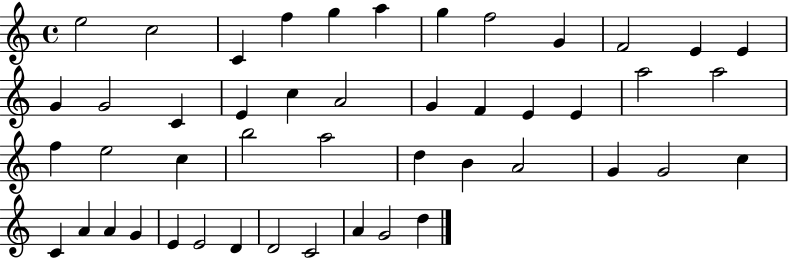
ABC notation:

X:1
T:
M:C
L:1/8
K:C
e4 c4 | C2 f2 g2 a2 | g2 f4 G2 | F4 E2 E2 |
G2 G4 C2 | E2 c2 A4 | G2 F2 E2 E2 | a4 a4 |
f2 e4 c2 | b4 a4 | d2 B2 A4 | G2 G4 c2 |
C2 A2 A2 G2 | E2 E4 D2 | D4 C4 | A2 G4 d2 |]